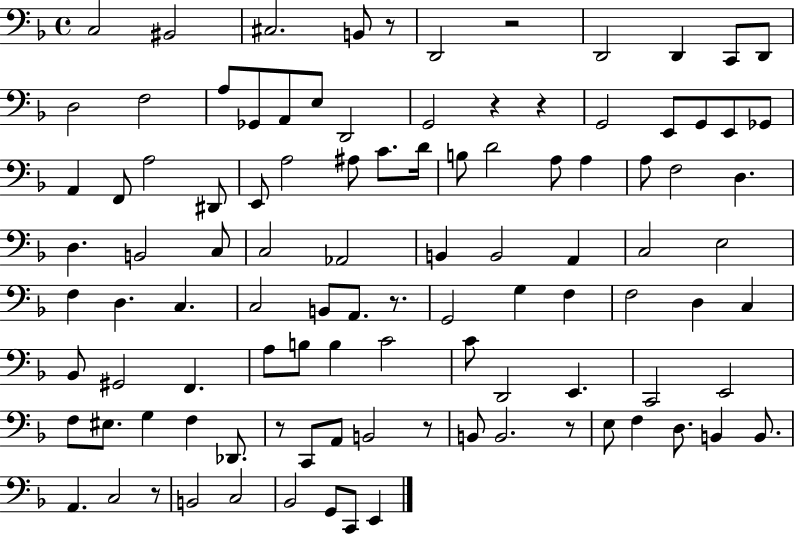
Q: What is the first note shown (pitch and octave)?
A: C3